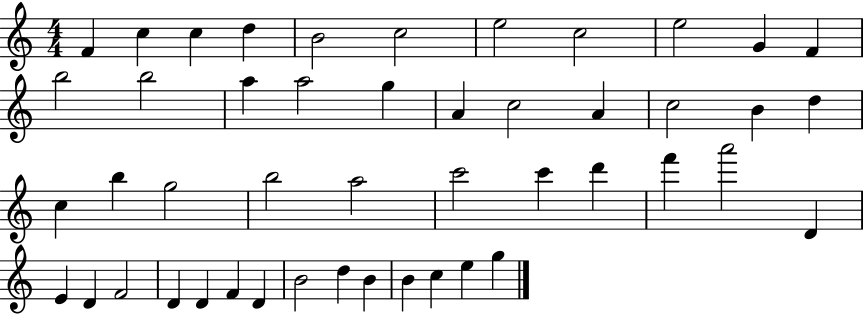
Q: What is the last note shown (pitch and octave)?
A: G5